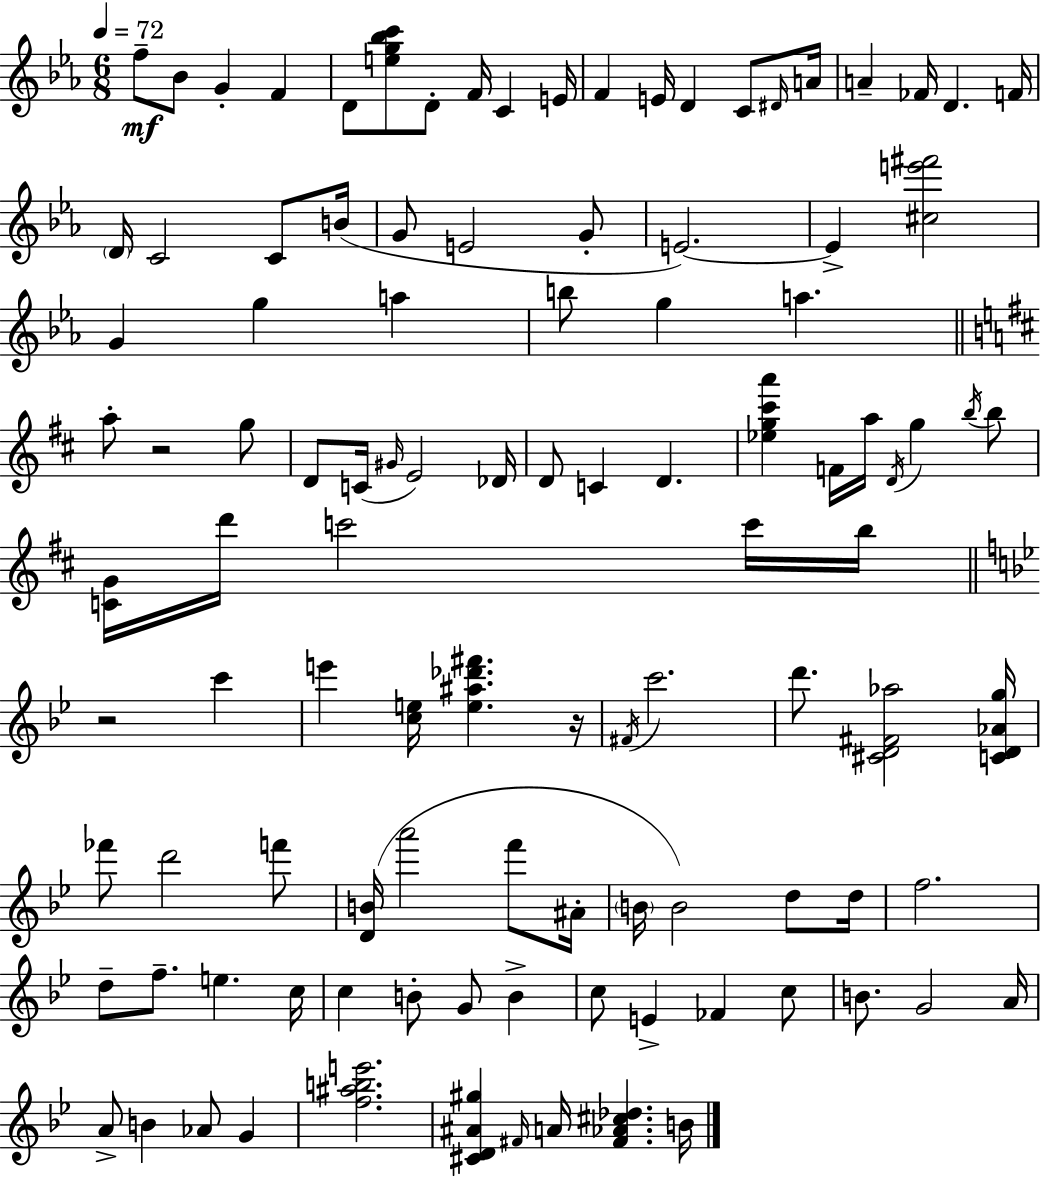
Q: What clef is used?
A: treble